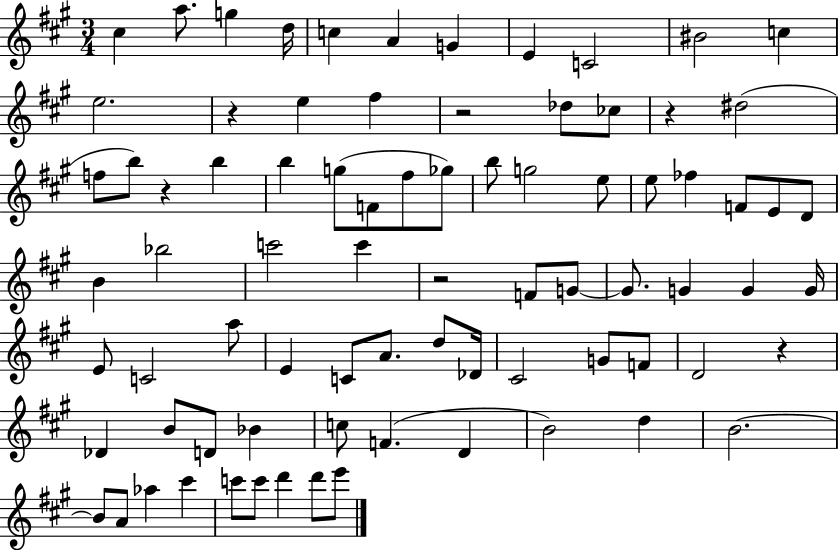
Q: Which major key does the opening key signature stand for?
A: A major